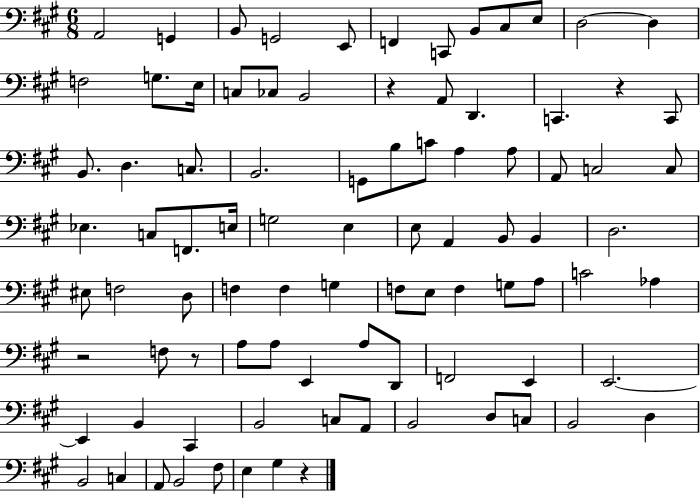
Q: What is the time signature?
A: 6/8